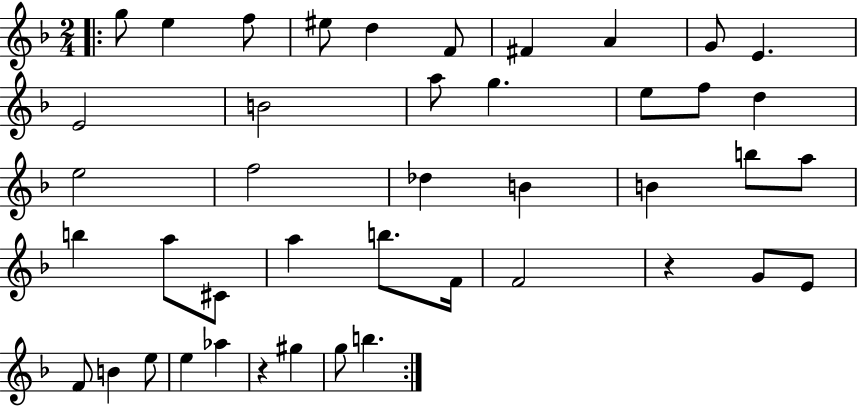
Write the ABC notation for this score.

X:1
T:
M:2/4
L:1/8
K:F
|: g e2 f | ^e d2 F | ^F2 A2 | G E3 |
E4 | =B4 | a g3 | e f d2 |
e4 | f4 | _d2 =B2 | =B2 =b a |
=b2 a ^C | a2 =b3/2 F/2 | F4 | z2 G E |
F =B2 e | e2 _a2 | z2 ^g2 | g =b3 :|